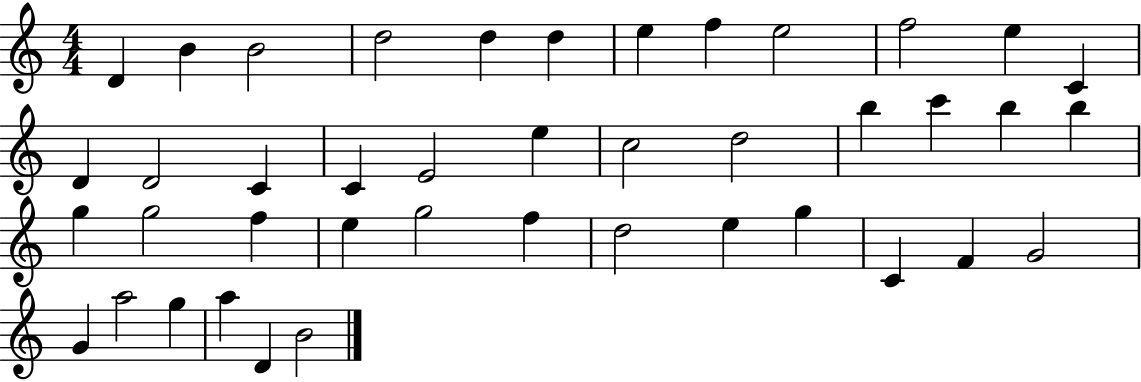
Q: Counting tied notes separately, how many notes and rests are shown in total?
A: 42